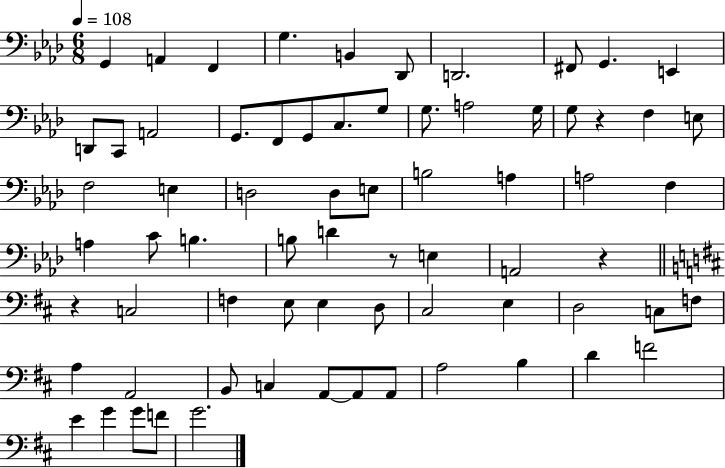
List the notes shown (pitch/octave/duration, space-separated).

G2/q A2/q F2/q G3/q. B2/q Db2/e D2/h. F#2/e G2/q. E2/q D2/e C2/e A2/h G2/e. F2/e G2/e C3/e. G3/e G3/e. A3/h G3/s G3/e R/q F3/q E3/e F3/h E3/q D3/h D3/e E3/e B3/h A3/q A3/h F3/q A3/q C4/e B3/q. B3/e D4/q R/e E3/q A2/h R/q R/q C3/h F3/q E3/e E3/q D3/e C#3/h E3/q D3/h C3/e F3/e A3/q A2/h B2/e C3/q A2/e A2/e A2/e A3/h B3/q D4/q F4/h E4/q G4/q G4/e F4/e G4/h.